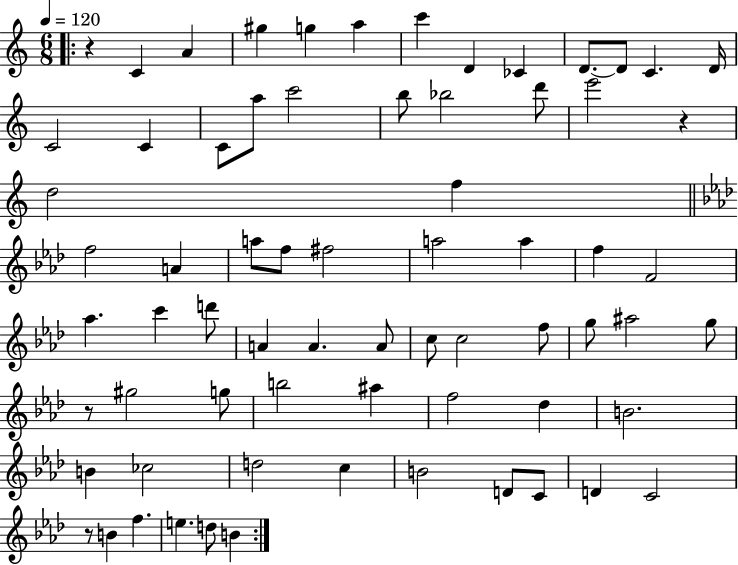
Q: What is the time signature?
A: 6/8